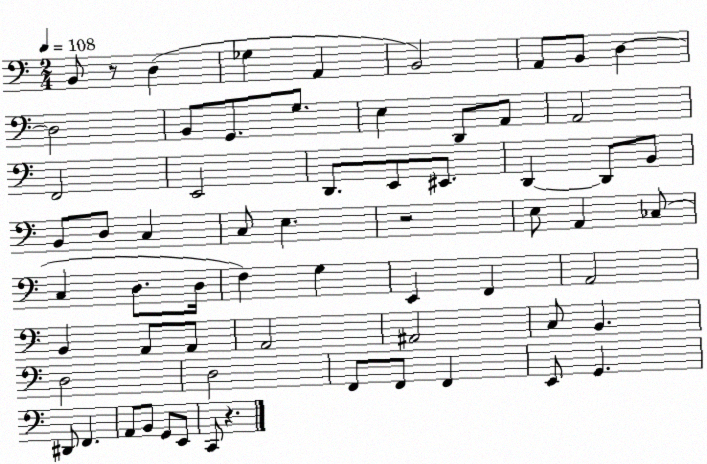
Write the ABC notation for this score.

X:1
T:
M:2/4
L:1/8
Q:1/4=108
K:C clef=bass
B,, z (D,2 | _G,2 A,,2 | B,,4) | A,, B,, D,2- |
D,4 | B,, G,,3/2 G,3/2 | E,2 D,, A,, | A,,4 |
F,,4 | E,,4 | D,,3/2 E,, ^E,,3/2 | D,,2- D,, B,, |
B,, D, C,2 | C, E,3 | z4 | E, A,,2 (_C, |
C,2 D,3/2 D,/2 | F,2) G,2 | E,,2 F,,2 | A,,4 |
B,,2 A,, A,, | A,,4 | ^A,,4 | C, B,,3 |
D,4 | D,4 | F,, F,, F,,2 | E,, G,,3 |
^D,, F,,3 | A,, B,, G,, E,, | C,, z3 |]